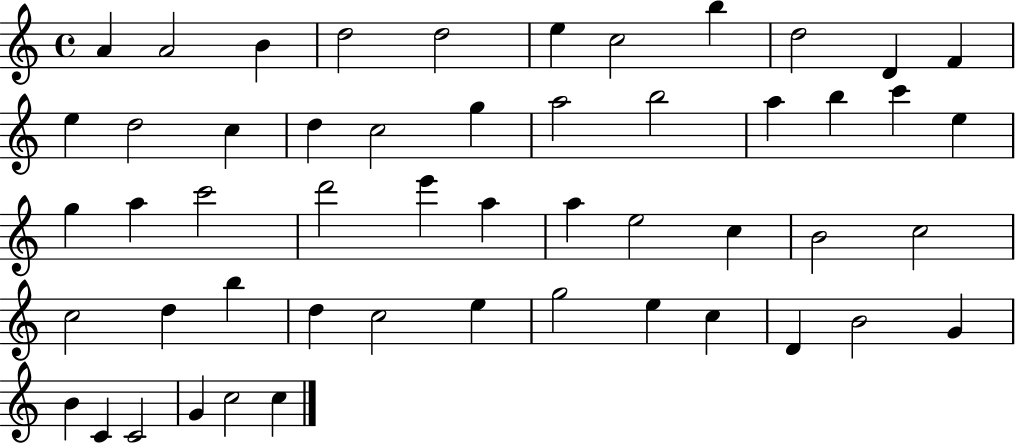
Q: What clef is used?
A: treble